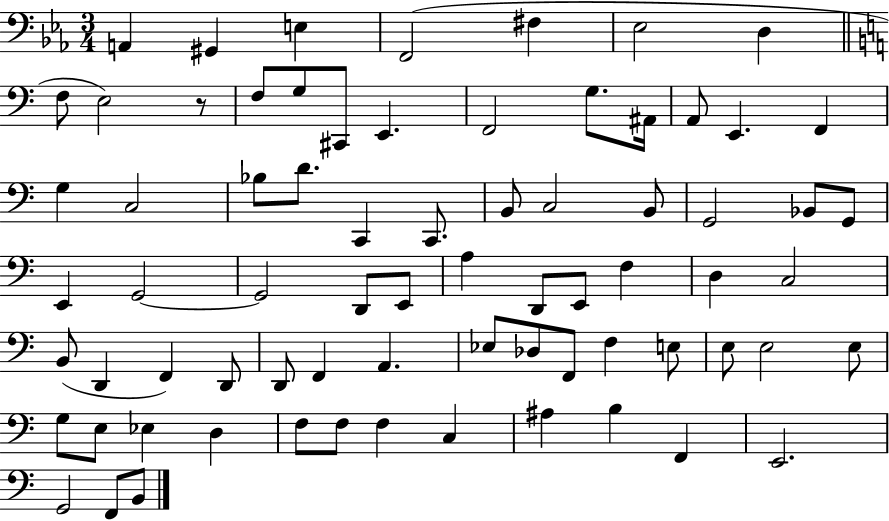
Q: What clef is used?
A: bass